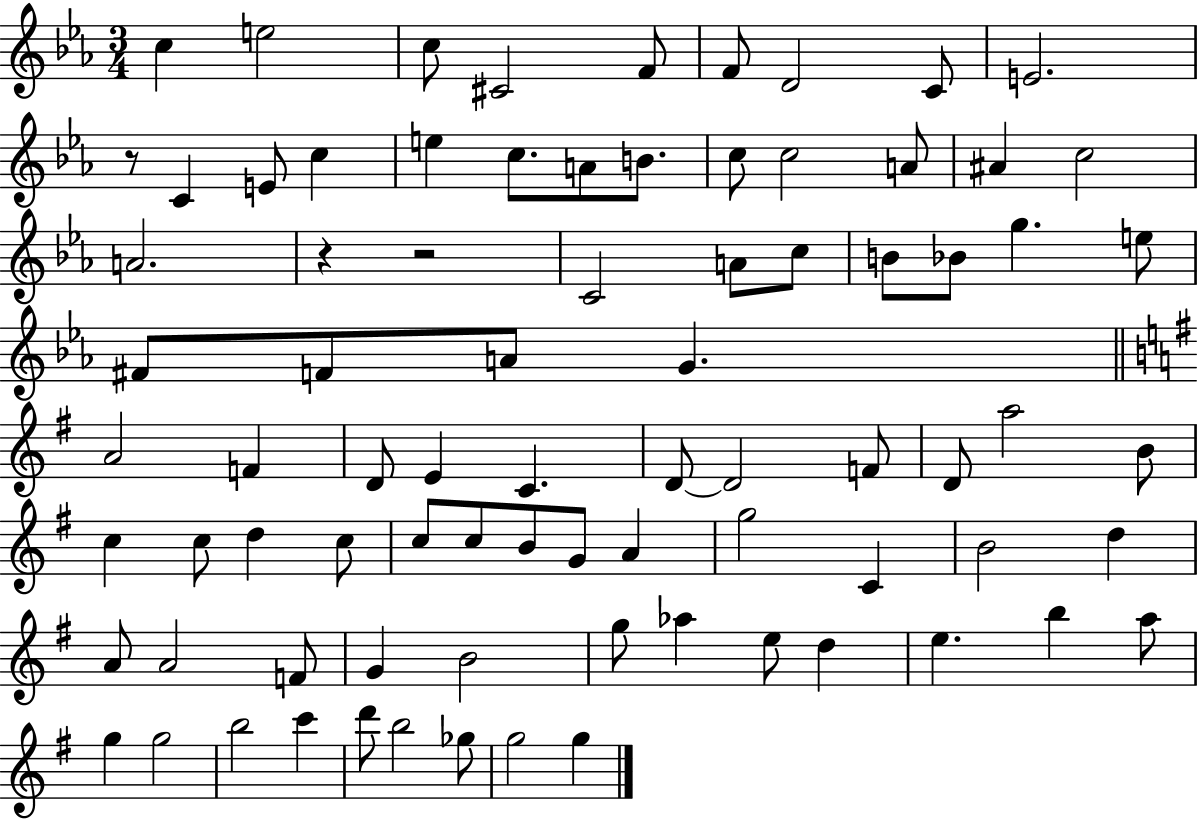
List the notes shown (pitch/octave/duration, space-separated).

C5/q E5/h C5/e C#4/h F4/e F4/e D4/h C4/e E4/h. R/e C4/q E4/e C5/q E5/q C5/e. A4/e B4/e. C5/e C5/h A4/e A#4/q C5/h A4/h. R/q R/h C4/h A4/e C5/e B4/e Bb4/e G5/q. E5/e F#4/e F4/e A4/e G4/q. A4/h F4/q D4/e E4/q C4/q. D4/e D4/h F4/e D4/e A5/h B4/e C5/q C5/e D5/q C5/e C5/e C5/e B4/e G4/e A4/q G5/h C4/q B4/h D5/q A4/e A4/h F4/e G4/q B4/h G5/e Ab5/q E5/e D5/q E5/q. B5/q A5/e G5/q G5/h B5/h C6/q D6/e B5/h Gb5/e G5/h G5/q